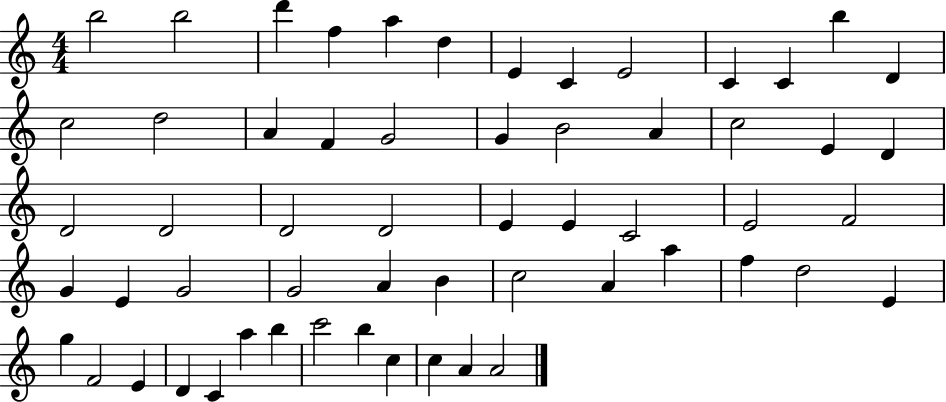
X:1
T:
M:4/4
L:1/8
K:C
b4 b4 | d'2 f2 a2 d2 | E2 C2 E4 | C2 C2 b2 D2 |
c4 d4 | A2 F2 G4 | G2 B4 A2 | c4 E2 D2 |
D4 D4 | D4 D4 | E2 E2 C4 | E4 F4 |
G2 E2 G4 | G4 A2 B2 | c4 A2 a2 | f2 d4 E2 |
g2 F4 E2 | D2 C2 a2 b2 | c'4 b2 c2 | c2 A2 A4 |]